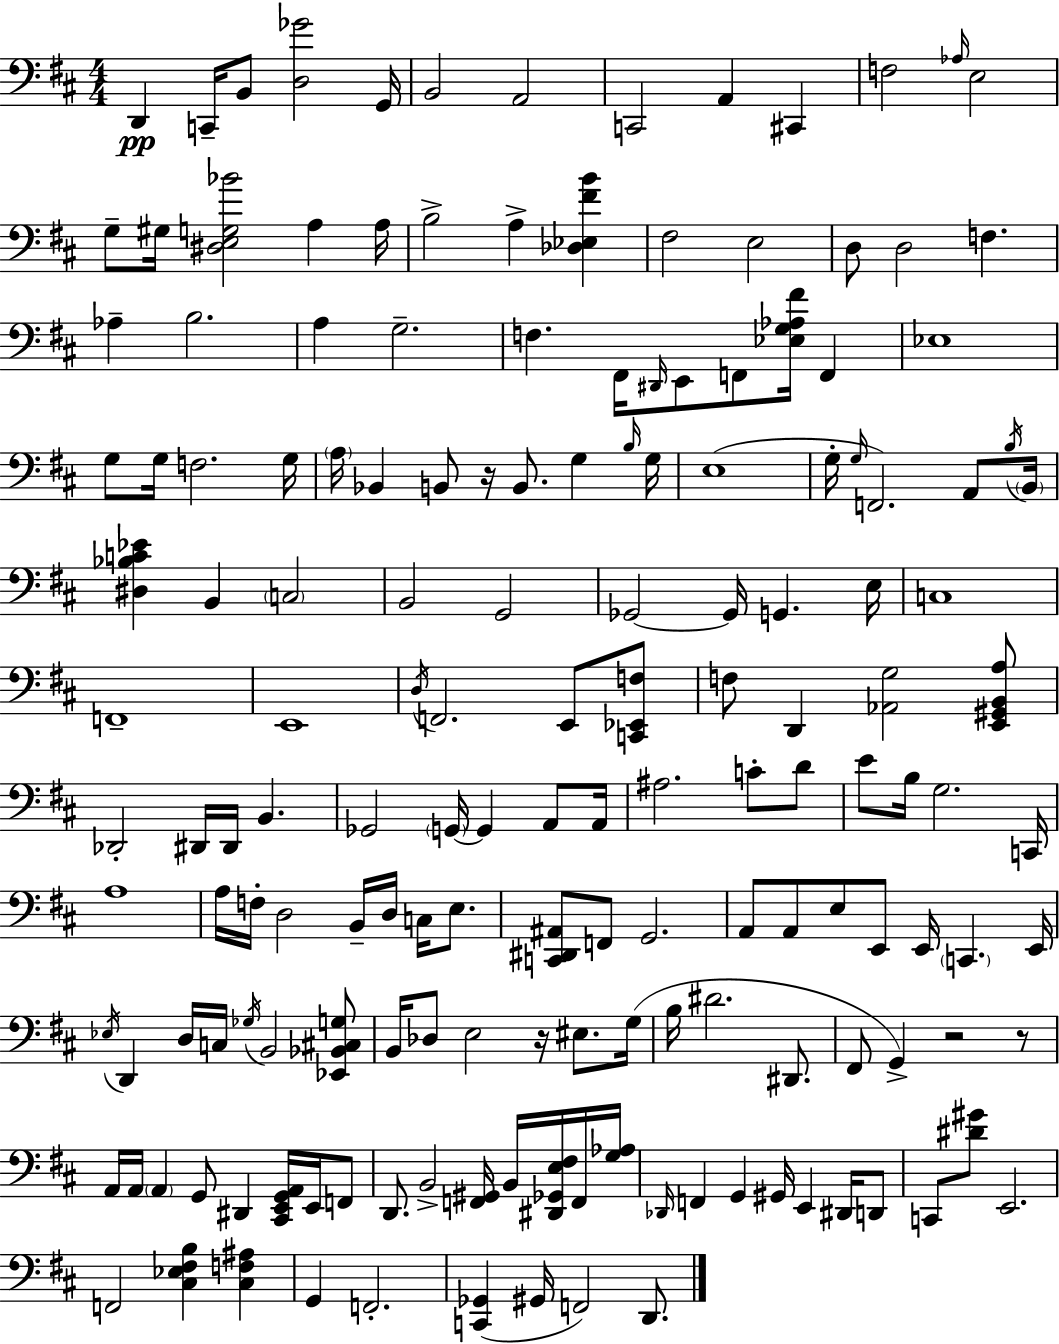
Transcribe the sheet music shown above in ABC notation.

X:1
T:
M:4/4
L:1/8
K:D clef=bass
!pp!D,,2 !tenuto!=C,,/2 B,, [D,_G]4 =G,,/2 | B,,4 A,,4 | =C,,4 A,,2 ^C,,2 | =F,4 {_A,/2} E,4 |
!tenuto!G, ^G,/2 [^D,E,=G,_B]4 A,2 A,/2 | !accent!B,4 !accent!A,2 [_D,_E,FB]2 | F,4 E,4 | D, D,4 =F,3 |
!tenuto!_A,2 B,6 | A,2 !tenuto!G,6 | =F,3 ^F,,/2 {^D,,/2} E,, =F,, [_E,G,_A,^F]/2 =F,,2 | _E,8 |
G, G,/2 =F,6 G,/2 | A,/2 _B,,2 =B,, z/2 =B,,3/2 G,2 {=B,/2} G,/2 | (E,8 | .G,/2 {G,/2} =F,,6) A,, {/B,/2} B,,/2 |
[^D,_B,=C_E]2 =B,,2 =C,4 | B,,4 G,,4 | _G,,4- _G,,/2 =G,,3 E,/2 | =C,8 |
!tenuto!=F,,8 | E,,8 | {/D,/2} =F,,6 E,, [=C,,_E,,=F,] | =F, D,,2 [_A,,G,]4 [E,,^G,,B,,=A,] |
._D,,4 ^D,,/2 ^D,,/2 B,,3 | _G,,4 =G,,/2- =G,,2 A,, A,,/2 | ^A,6 .=C D | E B,/2 G,6 =C,,/2 |
A,8 | A,/2 .=F,/2 D,4 !tenuto!B,,/2 D,/2 =C,/2 E,3/2 | [=C,,^D,,^A,,] =F,, G,,6 | A,, A,, E, E,, E,,/2 =C,,3 E,,/2 |
{/_E,/2} D,,2 D,/2 =C,/2 {/_G,/2} B,,4 [_E,,_B,,^C,=G,] | B,,/2 _D, E,4 z/2 ^E,3/2 (G,/2 | B,/2 ^D6 ^D,,3/2 | F,, !accent!G,,2) z4 z |
A,,/2 A,,/2 A,,2 G,, ^D,,2 [C,,E,,G,,A,,]/2 E,,/2 =F,, | D,,3/2 !accent!B,,4 [=F,,^G,,]/2 B,,/2 [^D,,_G,,E,^F,]/2 =F,,/2 [=G,_A,]/2 | {_D,,/2} =F,,2 G,,2 ^G,,/2 E,,2 ^D,,/2 =D,, | =C,, [^D^G] E,,6 |
=F,,4 [C,_E,^F,B,]2 [C,=F,^A,]2 | G,,2 .=F,,6 | ([=C,,_G,,]2 ^G,,/2 =F,,4) D,,3/2 |]